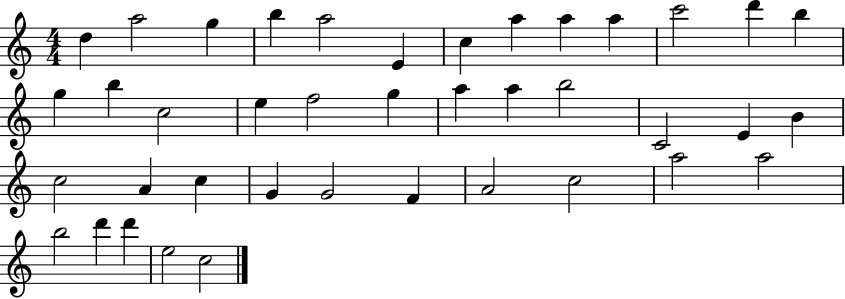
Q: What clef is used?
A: treble